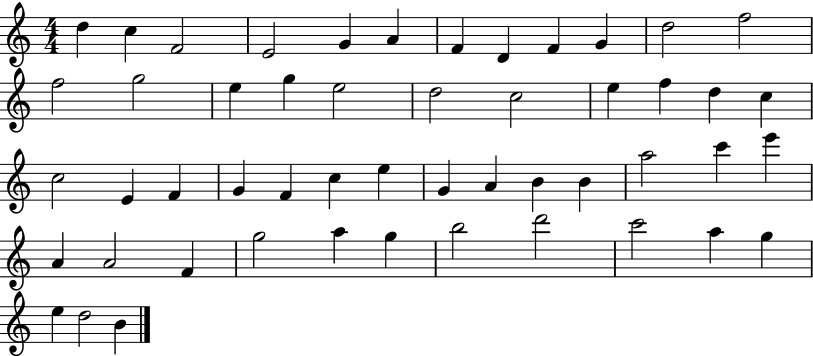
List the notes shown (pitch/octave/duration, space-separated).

D5/q C5/q F4/h E4/h G4/q A4/q F4/q D4/q F4/q G4/q D5/h F5/h F5/h G5/h E5/q G5/q E5/h D5/h C5/h E5/q F5/q D5/q C5/q C5/h E4/q F4/q G4/q F4/q C5/q E5/q G4/q A4/q B4/q B4/q A5/h C6/q E6/q A4/q A4/h F4/q G5/h A5/q G5/q B5/h D6/h C6/h A5/q G5/q E5/q D5/h B4/q